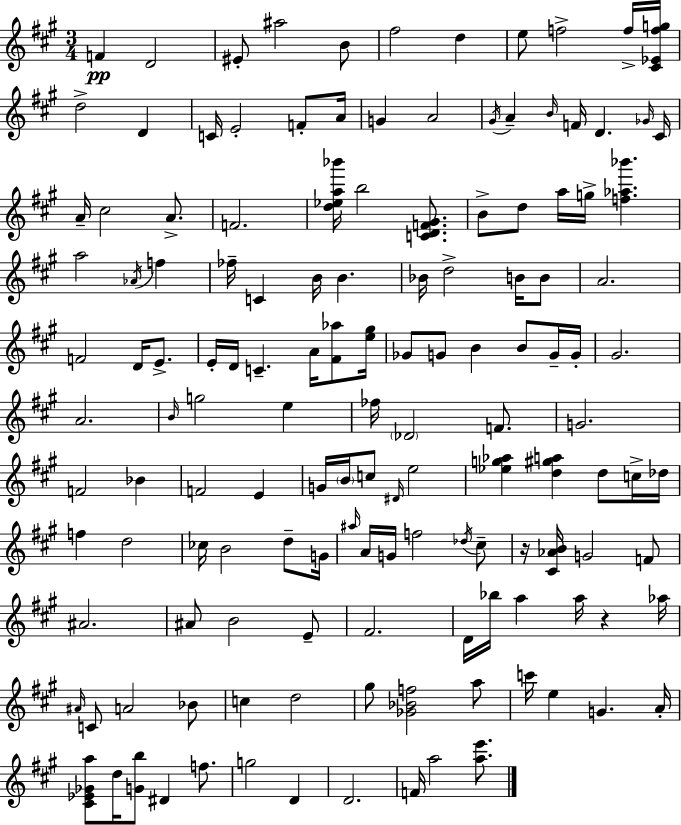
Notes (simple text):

F4/q D4/h E#4/e A#5/h B4/e F#5/h D5/q E5/e F5/h F5/s [C#4,Eb4,F5,G5]/s D5/h D4/q C4/s E4/h F4/e A4/s G4/q A4/h {G#4/s} A4/q {B4/s} F4/s D4/q. {Gb4/s} C#4/s A4/s C#5/h A4/e. F4/h. [D5,Eb5,A5,Bb6]/s B5/h [C4,D4,F4,G#4]/e. B4/e D5/e A5/s G5/s [F5,Ab5,Bb6]/q. A5/h {Ab4/s} F5/q Fb5/s C4/q B4/s B4/q. Bb4/s D5/h B4/s B4/e A4/h. F4/h D4/s E4/e. E4/s D4/s C4/q. A4/s [F#4,Ab5]/e [E5,G#5]/s Gb4/e G4/e B4/q B4/e G4/s G4/s G#4/h. A4/h. {B4/s} G5/h E5/q Fb5/s Db4/h F4/e. G4/h. F4/h Bb4/q F4/h E4/q G4/s B4/s C5/e {D#4/s} E5/h [Eb5,G5,Ab5]/q [D5,G#5,A5]/q D5/e C5/s Db5/s F5/q D5/h Cb5/s B4/h D5/e G4/s {A#5/s} A4/s G4/s F5/h {Db5/s} C#5/e R/s [C#4,Ab4,B4]/s G4/h F4/e A#4/h. A#4/e B4/h E4/e F#4/h. D4/s Bb5/s A5/q A5/s R/q Ab5/s {A#4/s} C4/e A4/h Bb4/e C5/q D5/h G#5/e [Gb4,Bb4,F5]/h A5/e C6/s E5/q G4/q. A4/s [C#4,Eb4,Gb4,A5]/e D5/s [G4,B5]/e D#4/q F5/e. G5/h D4/q D4/h. F4/s A5/h [A5,E6]/e.